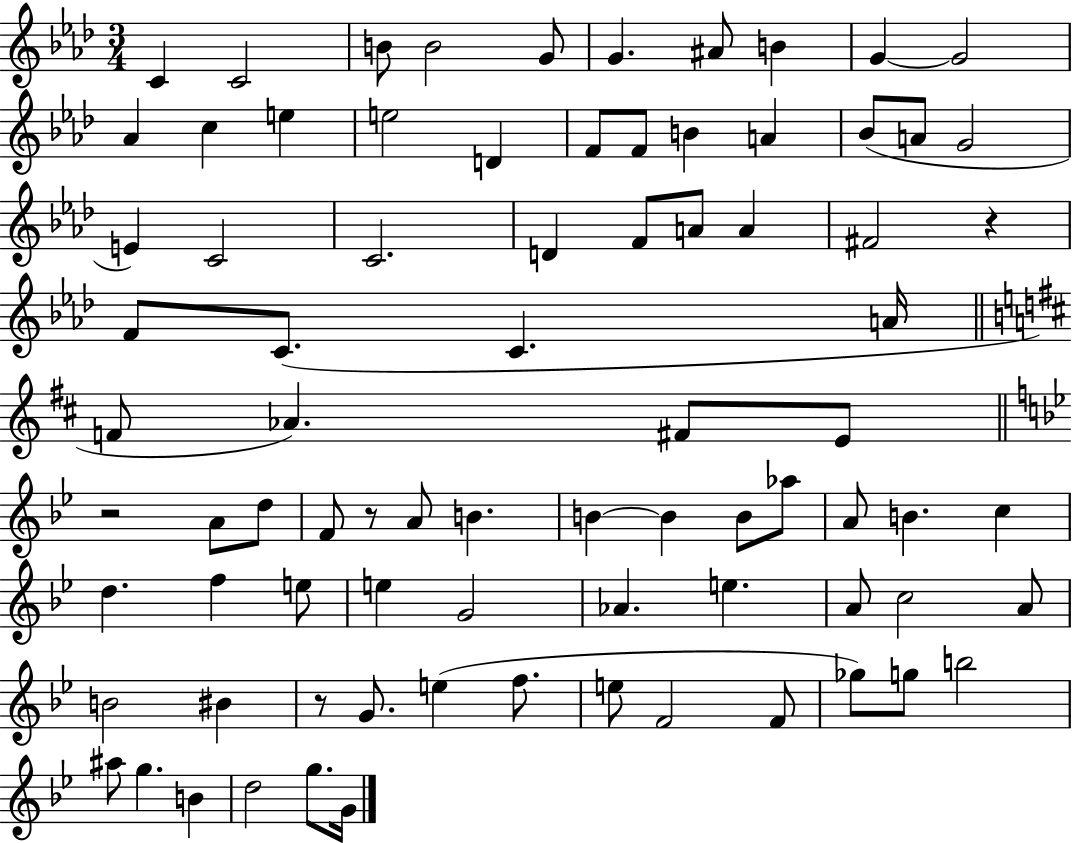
C4/q C4/h B4/e B4/h G4/e G4/q. A#4/e B4/q G4/q G4/h Ab4/q C5/q E5/q E5/h D4/q F4/e F4/e B4/q A4/q Bb4/e A4/e G4/h E4/q C4/h C4/h. D4/q F4/e A4/e A4/q F#4/h R/q F4/e C4/e. C4/q. A4/s F4/e Ab4/q. F#4/e E4/e R/h A4/e D5/e F4/e R/e A4/e B4/q. B4/q B4/q B4/e Ab5/e A4/e B4/q. C5/q D5/q. F5/q E5/e E5/q G4/h Ab4/q. E5/q. A4/e C5/h A4/e B4/h B#4/q R/e G4/e. E5/q F5/e. E5/e F4/h F4/e Gb5/e G5/e B5/h A#5/e G5/q. B4/q D5/h G5/e. G4/s